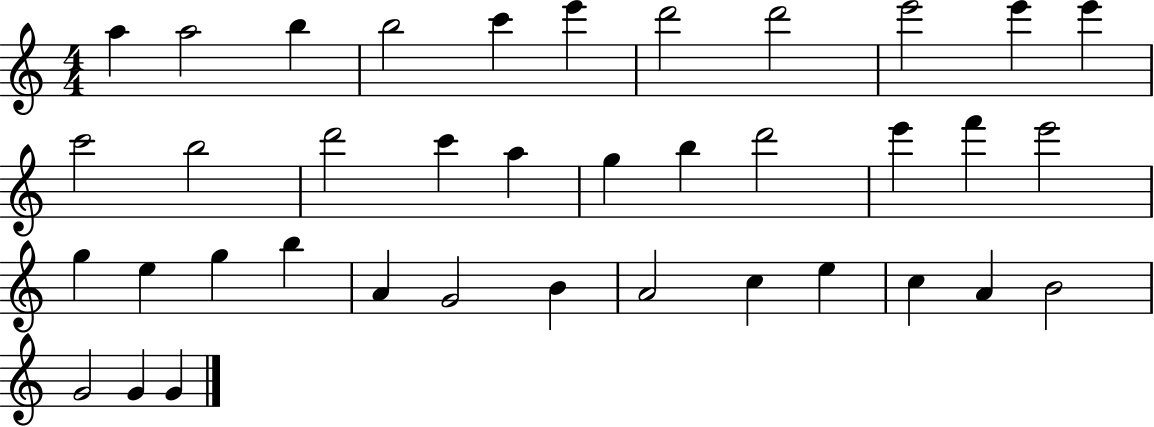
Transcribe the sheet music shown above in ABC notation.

X:1
T:
M:4/4
L:1/8
K:C
a2 a4 b2 | b4 c'2 e'2 | d'4 d'4 | e'4 e'2 e'2 |
c'4 b4 | d'4 c'2 a2 | g2 b2 d'4 | e'2 f'2 e'4 |
g2 e2 g2 b2 | A2 G4 B2 | A4 c2 e2 | c2 A2 B4 |
G4 G2 G2 |]